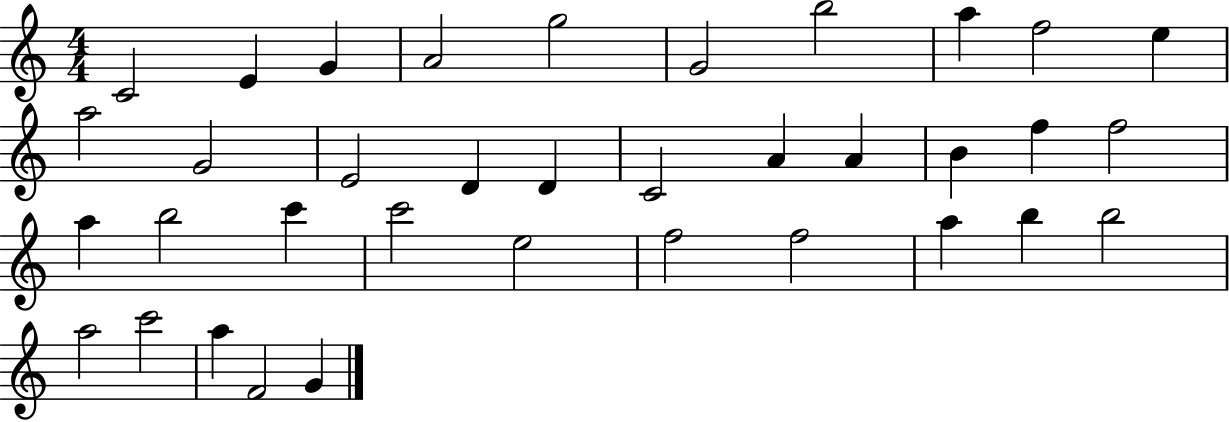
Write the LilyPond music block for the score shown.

{
  \clef treble
  \numericTimeSignature
  \time 4/4
  \key c \major
  c'2 e'4 g'4 | a'2 g''2 | g'2 b''2 | a''4 f''2 e''4 | \break a''2 g'2 | e'2 d'4 d'4 | c'2 a'4 a'4 | b'4 f''4 f''2 | \break a''4 b''2 c'''4 | c'''2 e''2 | f''2 f''2 | a''4 b''4 b''2 | \break a''2 c'''2 | a''4 f'2 g'4 | \bar "|."
}